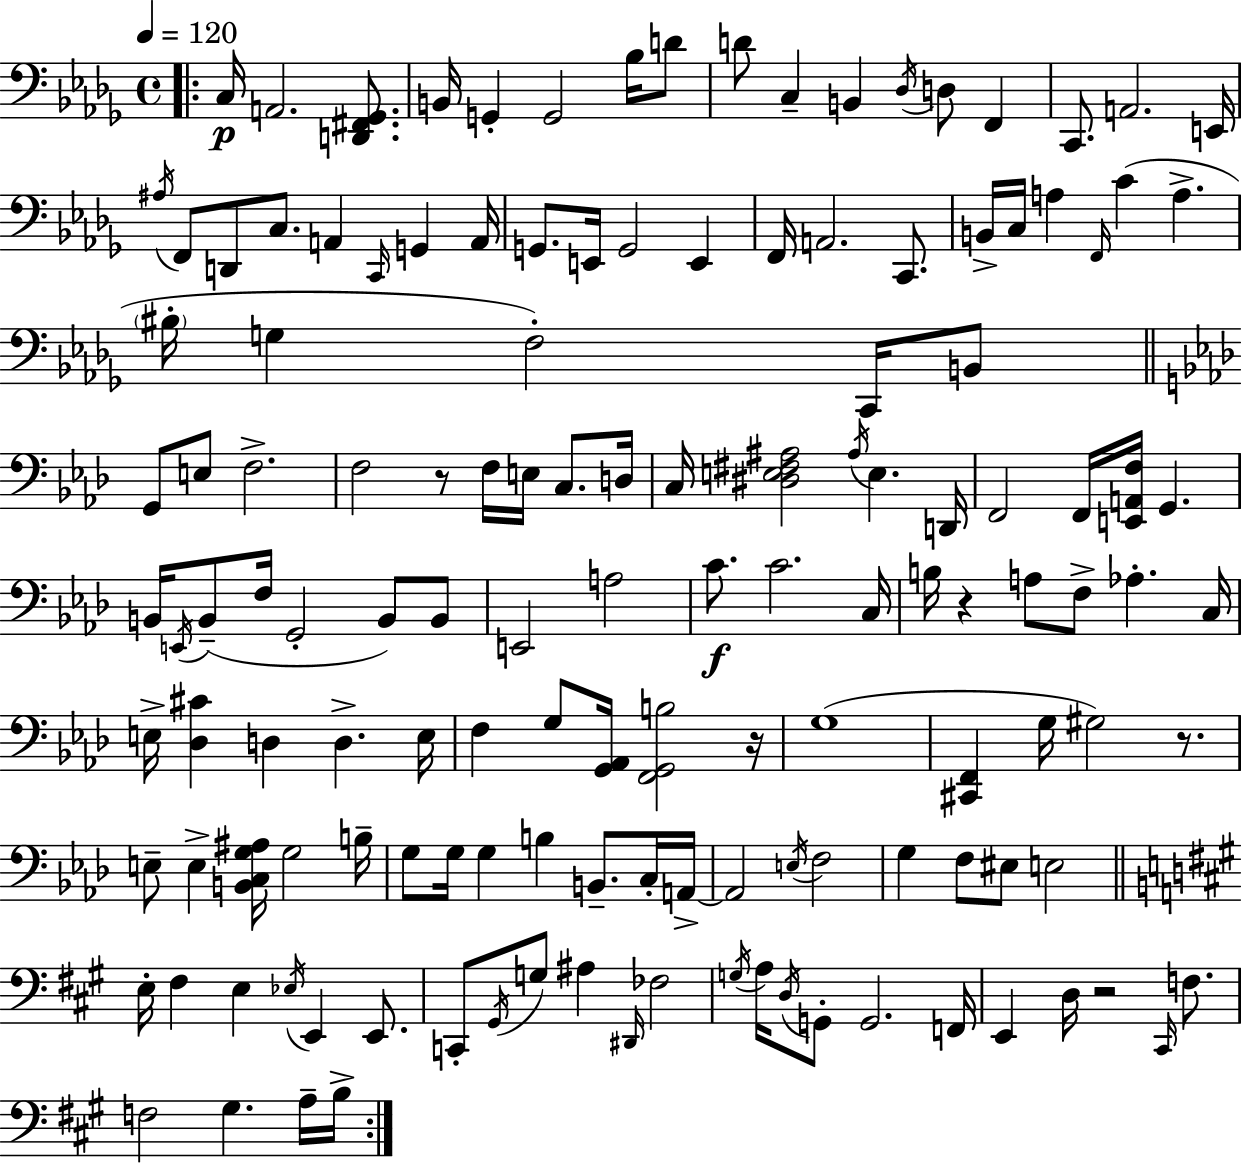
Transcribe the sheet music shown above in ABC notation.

X:1
T:
M:C
L:1/8
Q:1/4=120
K:Bbm clef=bass
|: !p!C,/2 =A,,6 [=D,,^F,,G,,]3/2 | =B,,/2 .=G,,2 =G,,4 _B,/2 =D | =D !tenuto!C,2 =B,,2 {/_D,/2} =D, F,,2 | C,,3/2 =A,,6 =E,,/2 |
{/^A,/2} F,, =D,, C,3/2 =A,,2 {C,,/2} =G,,2 =A,,/2 | =G,,3/2 =E,,/2 =G,,4 =E,,2 | F,,/2 =A,,6 C,,3/2 | !accent!=B,,/2 C,/2 =A,2 {F,,/2} (C2 !accent!=A,3 |
.^B,/2 =G,2 .F,4) C,,/2 =B,, ||
K:Ab clef=bass
G,, =E, !accent!F,6 | F,4 z F,/2 =E,/2 C,3/2 =D,/2 | C,/2 [^D,=E,^F,^A,]4 {/^A,/2} =E,3 =D,,/2 | F,,4 F,,/2 [=E,,=A,,F,]/2 G,,3 |
=B,,/2 {/=E,,/2} (!tenuto!=B,, F,/2 .G,,4 =B,,) =B,, | =E,,4 =A,4 | !f!C3/2 C6 C,/2 | =B,/2 z2 =A, !accent!F, ._A,3 C,/2 |
!accent!=E,/2 [D,^C]2 =D,2 !accent!=D,3 =E,/2 | F,2 G, [G,,A,,]/2 [F,,G,,=B,]4 z/2 | (G,8 | [^C,,F,,]2 G,/2 ^G,4) z3/2 |
!tenuto!=E, !accent!=E,2 [=B,,C,G,^A,]/2 G,4 !tenuto!=B,/2 | G, G,/2 G,2 =B,2 !tenuto!=B,,3/2 .C,/2 !accent!=A,,/2- | =A,,4 {/=E,/2} F,4 | G,2 F, ^E, =E,4 ||
K:A clef=bass
.E,/2 F,2 E,2 {/_E,/2} =E,,2 =E,,3/2 | .=C,, {/G,,/2} =G, ^A,2 {^D,,/2} _F,4 | {/=G,/2} A,/2 {/D,/2} .=G,, =G,,6 =F,,/2 | E,,2 D,/2 z4 {C,,/2} =F,3/2 |
=F,4 G,3 !tenuto!A,/2 !accent!B,/2 :|